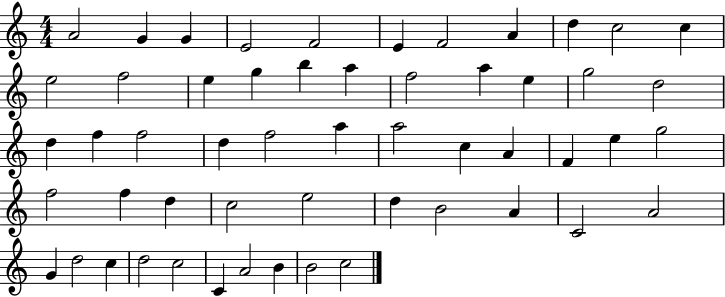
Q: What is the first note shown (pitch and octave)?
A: A4